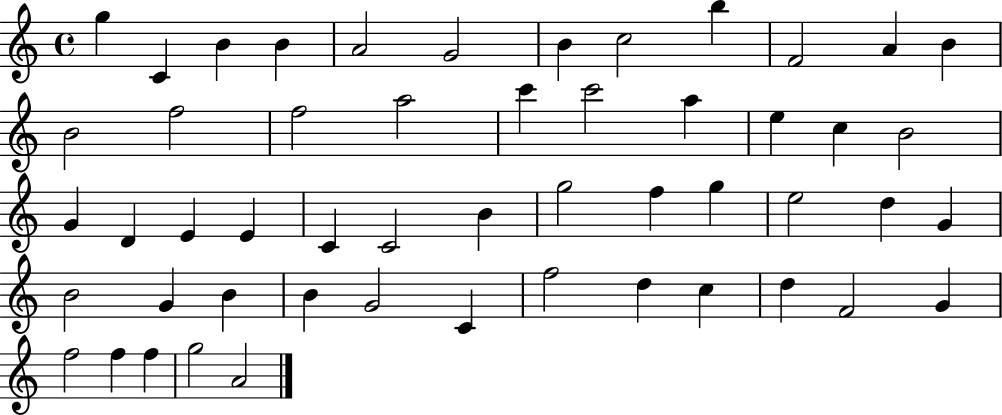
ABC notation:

X:1
T:
M:C
L:1/8
K:C
g2 C2 B2 B2 | A4 G4 | B2 c4 b2 | F4 A2 B2 |
B4 f4 | f4 a4 | c'2 c'4 a2 | e2 c2 B4 |
G2 D2 E2 E2 | C2 C4 B2 | g4 f2 g2 | e4 d2 G2 |
B4 G2 B2 | B2 G4 C2 | f4 d2 c2 | d2 F4 G2 |
f4 f2 f2 | g4 A4 |]